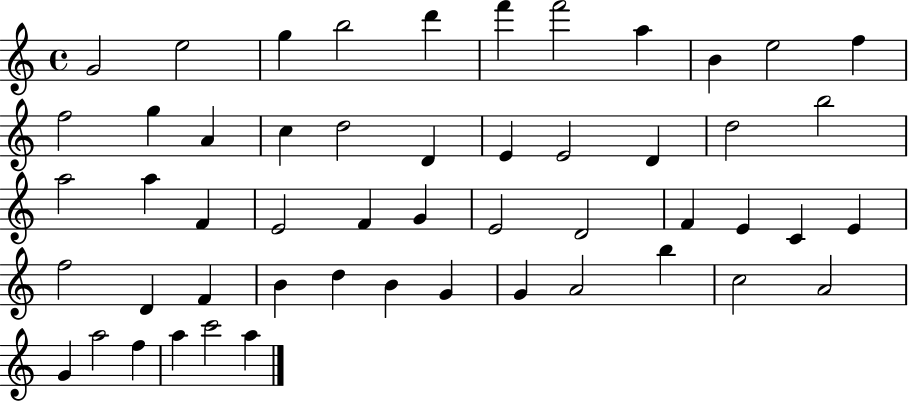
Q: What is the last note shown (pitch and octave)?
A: A5